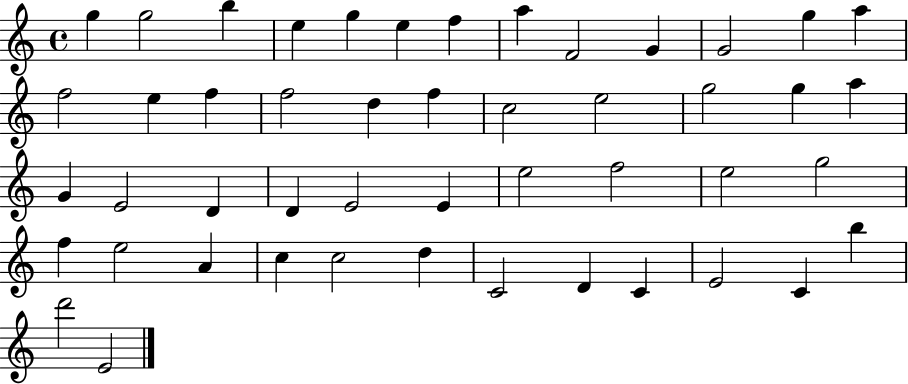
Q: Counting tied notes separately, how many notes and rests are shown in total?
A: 48